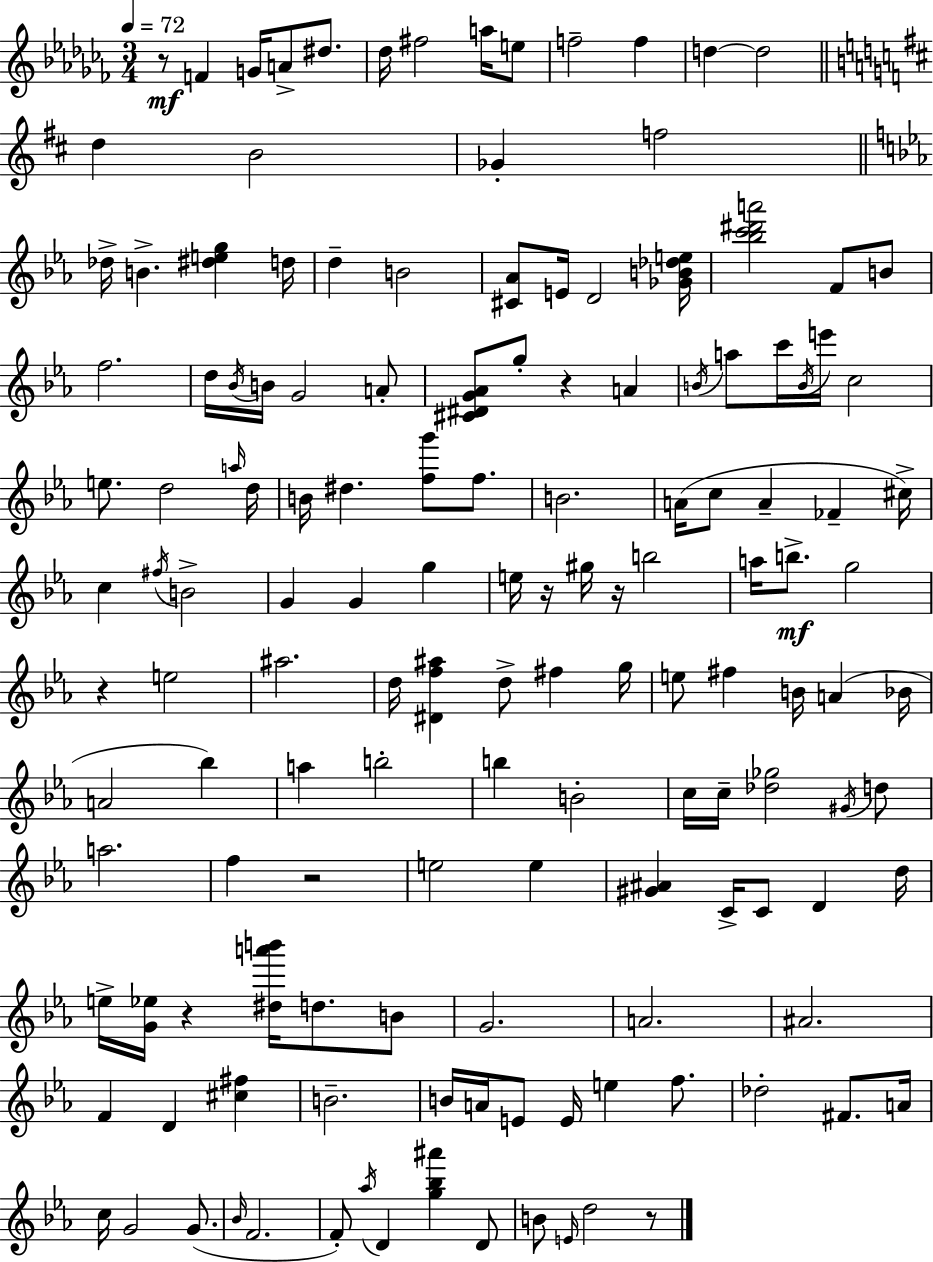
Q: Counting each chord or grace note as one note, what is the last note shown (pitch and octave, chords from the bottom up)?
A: D5